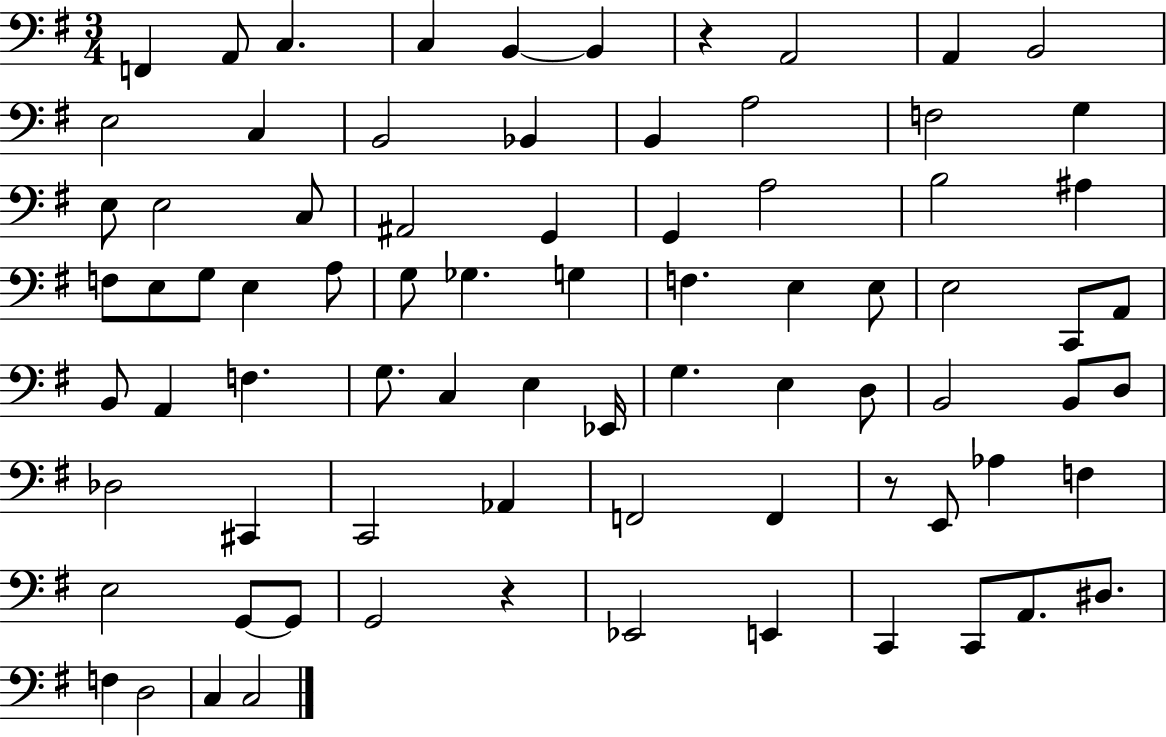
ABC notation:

X:1
T:
M:3/4
L:1/8
K:G clef=bass
=F,,2 A,, C,3 | C,2 B,,2- B,,2 | z2 A,,4 | A,,2 B,,4 |
E,4 C,2 | B,,4 _B,,2 | B,,2 A,4 | =F,4 G,2 |
E, E,4 C, | ^A,,4 G,,2 | G,,2 A,4 | B,4 ^A,2 |
=F, E, G, E,2 A, | G, _G,3 =G,2 | =F,3 E,2 E, | E,4 C,, A,, |
B,, A,,2 =F,3 | G,3/2 C,2 E,2 _E,,/2 | G,3 E,2 D, | B,,4 B,, D, |
_D,4 ^C,,2 | C,,4 _A,,2 | =F,,4 =F,,2 | z E,, _A,2 =F,2 |
E,4 G,,- G,, | G,,4 z2 | _E,,4 =E,,2 | C,,2 C,, A,,3/2 ^D,3/2 |
=F,2 D,4 | C,2 C,4 |]